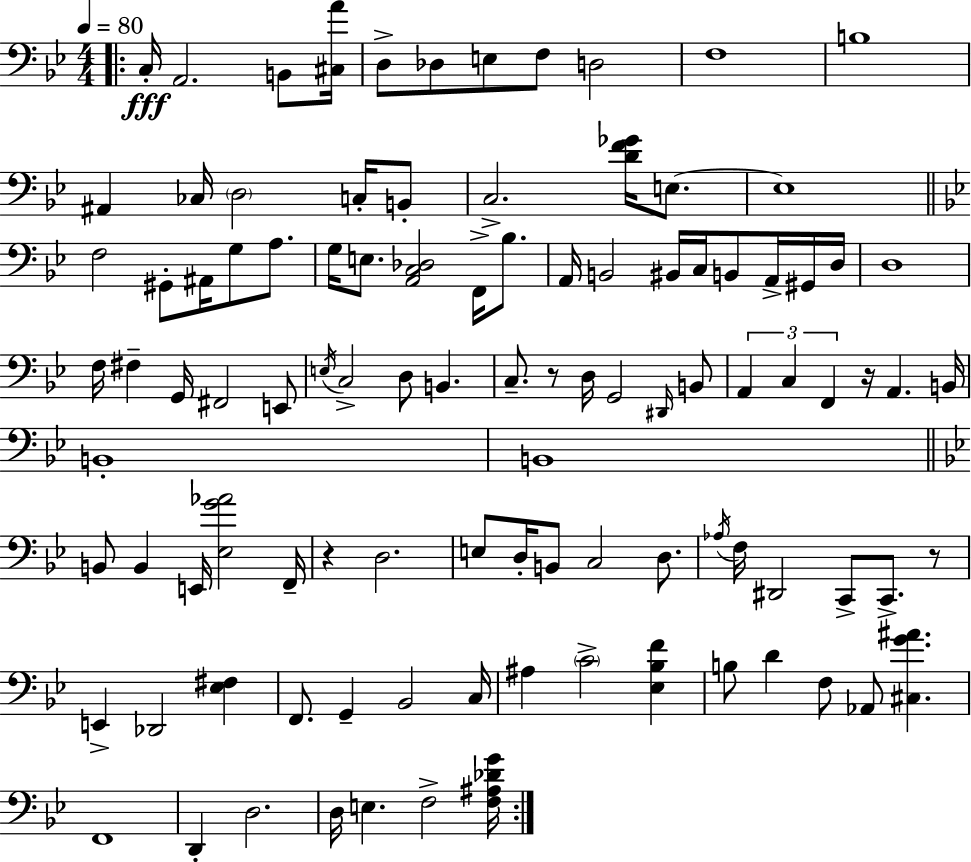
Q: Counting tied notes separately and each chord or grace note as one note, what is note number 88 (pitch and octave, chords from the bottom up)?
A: D4